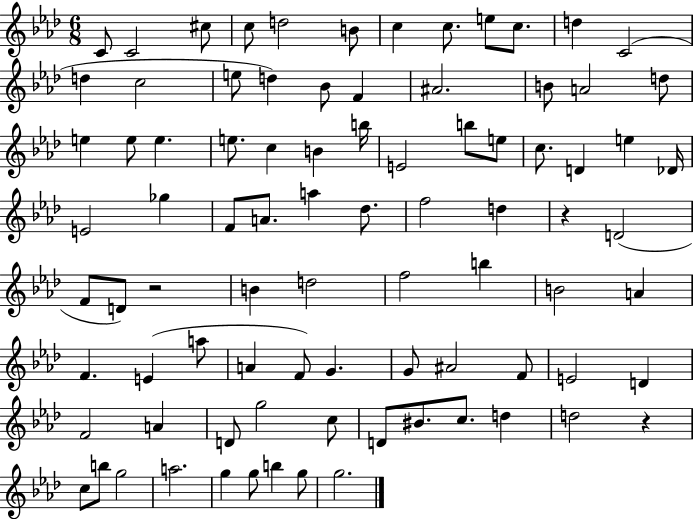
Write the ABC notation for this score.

X:1
T:
M:6/8
L:1/8
K:Ab
C C4 ^c | c =d4 =B | c2 c3/2 =e c3/2 | =d2 (C4 |
=d2 c4 | =e =d2) B F2 | ^A6 | =B =A4 =d |
=e2 =e =e3 | =e3/2 c2 =B2 =b/2 | =E4 =b =e | c3/2 =D2 =e2 _D/2 |
=E4 _g2 | F =A3/2 =a2 d3/2 | f4 =d2 | z2 (=D4 |
F =D) z4 | =B2 =d4 | f4 =b2 | =B4 =A2 |
F3 (=E2 =a | =A2 F) G3 | G ^A4 F | =E4 =D2 |
F4 =A2 | =D g4 c | =D ^B3/2 c3/2 =d2 | =d4 z2 |
c =b g4 | =a6 | g2 g =b2 g | g6 |]